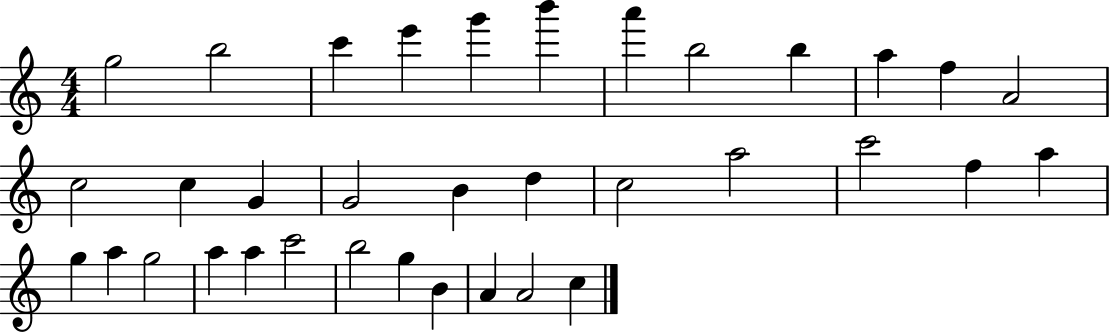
X:1
T:
M:4/4
L:1/8
K:C
g4 b4 | c'2 e'2 g'2 b'2 | a'2 b4 b2 | a2 f2 A4 |
c4 c2 G2 | G4 B2 d2 | c4 a4 | c'4 f2 a2 |
g2 a2 g4 | a2 a2 c'4 | b4 g2 B2 | A2 A4 c2 |]